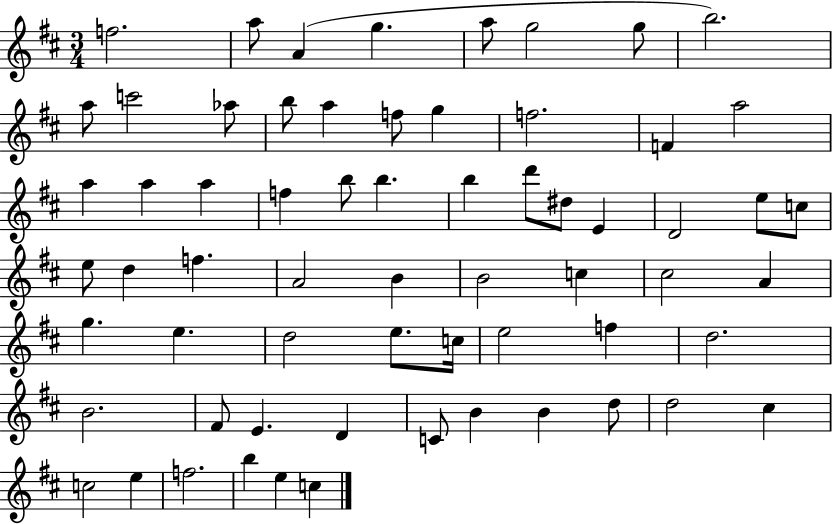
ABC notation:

X:1
T:
M:3/4
L:1/8
K:D
=f6 | a (A2 g3 | a g4 g | b6) |
a =c'4 _a | b a2 =f g2 | =f6 | =F2 a4 |
a2 a2 a2 | =f2 b b3 | b2 d' ^d E2 | D4 e =c |
e d2 =f3 | A4 B2 | B4 =c2 | c4 A2 |
g3 e3 | d4 e3/2 =c/2 | e4 =f2 | d6 |
B6 | F E3 D2 | =C B2 B2 d | d4 c2 |
=c4 e2 | =f6 | b2 e2 =c2 |]